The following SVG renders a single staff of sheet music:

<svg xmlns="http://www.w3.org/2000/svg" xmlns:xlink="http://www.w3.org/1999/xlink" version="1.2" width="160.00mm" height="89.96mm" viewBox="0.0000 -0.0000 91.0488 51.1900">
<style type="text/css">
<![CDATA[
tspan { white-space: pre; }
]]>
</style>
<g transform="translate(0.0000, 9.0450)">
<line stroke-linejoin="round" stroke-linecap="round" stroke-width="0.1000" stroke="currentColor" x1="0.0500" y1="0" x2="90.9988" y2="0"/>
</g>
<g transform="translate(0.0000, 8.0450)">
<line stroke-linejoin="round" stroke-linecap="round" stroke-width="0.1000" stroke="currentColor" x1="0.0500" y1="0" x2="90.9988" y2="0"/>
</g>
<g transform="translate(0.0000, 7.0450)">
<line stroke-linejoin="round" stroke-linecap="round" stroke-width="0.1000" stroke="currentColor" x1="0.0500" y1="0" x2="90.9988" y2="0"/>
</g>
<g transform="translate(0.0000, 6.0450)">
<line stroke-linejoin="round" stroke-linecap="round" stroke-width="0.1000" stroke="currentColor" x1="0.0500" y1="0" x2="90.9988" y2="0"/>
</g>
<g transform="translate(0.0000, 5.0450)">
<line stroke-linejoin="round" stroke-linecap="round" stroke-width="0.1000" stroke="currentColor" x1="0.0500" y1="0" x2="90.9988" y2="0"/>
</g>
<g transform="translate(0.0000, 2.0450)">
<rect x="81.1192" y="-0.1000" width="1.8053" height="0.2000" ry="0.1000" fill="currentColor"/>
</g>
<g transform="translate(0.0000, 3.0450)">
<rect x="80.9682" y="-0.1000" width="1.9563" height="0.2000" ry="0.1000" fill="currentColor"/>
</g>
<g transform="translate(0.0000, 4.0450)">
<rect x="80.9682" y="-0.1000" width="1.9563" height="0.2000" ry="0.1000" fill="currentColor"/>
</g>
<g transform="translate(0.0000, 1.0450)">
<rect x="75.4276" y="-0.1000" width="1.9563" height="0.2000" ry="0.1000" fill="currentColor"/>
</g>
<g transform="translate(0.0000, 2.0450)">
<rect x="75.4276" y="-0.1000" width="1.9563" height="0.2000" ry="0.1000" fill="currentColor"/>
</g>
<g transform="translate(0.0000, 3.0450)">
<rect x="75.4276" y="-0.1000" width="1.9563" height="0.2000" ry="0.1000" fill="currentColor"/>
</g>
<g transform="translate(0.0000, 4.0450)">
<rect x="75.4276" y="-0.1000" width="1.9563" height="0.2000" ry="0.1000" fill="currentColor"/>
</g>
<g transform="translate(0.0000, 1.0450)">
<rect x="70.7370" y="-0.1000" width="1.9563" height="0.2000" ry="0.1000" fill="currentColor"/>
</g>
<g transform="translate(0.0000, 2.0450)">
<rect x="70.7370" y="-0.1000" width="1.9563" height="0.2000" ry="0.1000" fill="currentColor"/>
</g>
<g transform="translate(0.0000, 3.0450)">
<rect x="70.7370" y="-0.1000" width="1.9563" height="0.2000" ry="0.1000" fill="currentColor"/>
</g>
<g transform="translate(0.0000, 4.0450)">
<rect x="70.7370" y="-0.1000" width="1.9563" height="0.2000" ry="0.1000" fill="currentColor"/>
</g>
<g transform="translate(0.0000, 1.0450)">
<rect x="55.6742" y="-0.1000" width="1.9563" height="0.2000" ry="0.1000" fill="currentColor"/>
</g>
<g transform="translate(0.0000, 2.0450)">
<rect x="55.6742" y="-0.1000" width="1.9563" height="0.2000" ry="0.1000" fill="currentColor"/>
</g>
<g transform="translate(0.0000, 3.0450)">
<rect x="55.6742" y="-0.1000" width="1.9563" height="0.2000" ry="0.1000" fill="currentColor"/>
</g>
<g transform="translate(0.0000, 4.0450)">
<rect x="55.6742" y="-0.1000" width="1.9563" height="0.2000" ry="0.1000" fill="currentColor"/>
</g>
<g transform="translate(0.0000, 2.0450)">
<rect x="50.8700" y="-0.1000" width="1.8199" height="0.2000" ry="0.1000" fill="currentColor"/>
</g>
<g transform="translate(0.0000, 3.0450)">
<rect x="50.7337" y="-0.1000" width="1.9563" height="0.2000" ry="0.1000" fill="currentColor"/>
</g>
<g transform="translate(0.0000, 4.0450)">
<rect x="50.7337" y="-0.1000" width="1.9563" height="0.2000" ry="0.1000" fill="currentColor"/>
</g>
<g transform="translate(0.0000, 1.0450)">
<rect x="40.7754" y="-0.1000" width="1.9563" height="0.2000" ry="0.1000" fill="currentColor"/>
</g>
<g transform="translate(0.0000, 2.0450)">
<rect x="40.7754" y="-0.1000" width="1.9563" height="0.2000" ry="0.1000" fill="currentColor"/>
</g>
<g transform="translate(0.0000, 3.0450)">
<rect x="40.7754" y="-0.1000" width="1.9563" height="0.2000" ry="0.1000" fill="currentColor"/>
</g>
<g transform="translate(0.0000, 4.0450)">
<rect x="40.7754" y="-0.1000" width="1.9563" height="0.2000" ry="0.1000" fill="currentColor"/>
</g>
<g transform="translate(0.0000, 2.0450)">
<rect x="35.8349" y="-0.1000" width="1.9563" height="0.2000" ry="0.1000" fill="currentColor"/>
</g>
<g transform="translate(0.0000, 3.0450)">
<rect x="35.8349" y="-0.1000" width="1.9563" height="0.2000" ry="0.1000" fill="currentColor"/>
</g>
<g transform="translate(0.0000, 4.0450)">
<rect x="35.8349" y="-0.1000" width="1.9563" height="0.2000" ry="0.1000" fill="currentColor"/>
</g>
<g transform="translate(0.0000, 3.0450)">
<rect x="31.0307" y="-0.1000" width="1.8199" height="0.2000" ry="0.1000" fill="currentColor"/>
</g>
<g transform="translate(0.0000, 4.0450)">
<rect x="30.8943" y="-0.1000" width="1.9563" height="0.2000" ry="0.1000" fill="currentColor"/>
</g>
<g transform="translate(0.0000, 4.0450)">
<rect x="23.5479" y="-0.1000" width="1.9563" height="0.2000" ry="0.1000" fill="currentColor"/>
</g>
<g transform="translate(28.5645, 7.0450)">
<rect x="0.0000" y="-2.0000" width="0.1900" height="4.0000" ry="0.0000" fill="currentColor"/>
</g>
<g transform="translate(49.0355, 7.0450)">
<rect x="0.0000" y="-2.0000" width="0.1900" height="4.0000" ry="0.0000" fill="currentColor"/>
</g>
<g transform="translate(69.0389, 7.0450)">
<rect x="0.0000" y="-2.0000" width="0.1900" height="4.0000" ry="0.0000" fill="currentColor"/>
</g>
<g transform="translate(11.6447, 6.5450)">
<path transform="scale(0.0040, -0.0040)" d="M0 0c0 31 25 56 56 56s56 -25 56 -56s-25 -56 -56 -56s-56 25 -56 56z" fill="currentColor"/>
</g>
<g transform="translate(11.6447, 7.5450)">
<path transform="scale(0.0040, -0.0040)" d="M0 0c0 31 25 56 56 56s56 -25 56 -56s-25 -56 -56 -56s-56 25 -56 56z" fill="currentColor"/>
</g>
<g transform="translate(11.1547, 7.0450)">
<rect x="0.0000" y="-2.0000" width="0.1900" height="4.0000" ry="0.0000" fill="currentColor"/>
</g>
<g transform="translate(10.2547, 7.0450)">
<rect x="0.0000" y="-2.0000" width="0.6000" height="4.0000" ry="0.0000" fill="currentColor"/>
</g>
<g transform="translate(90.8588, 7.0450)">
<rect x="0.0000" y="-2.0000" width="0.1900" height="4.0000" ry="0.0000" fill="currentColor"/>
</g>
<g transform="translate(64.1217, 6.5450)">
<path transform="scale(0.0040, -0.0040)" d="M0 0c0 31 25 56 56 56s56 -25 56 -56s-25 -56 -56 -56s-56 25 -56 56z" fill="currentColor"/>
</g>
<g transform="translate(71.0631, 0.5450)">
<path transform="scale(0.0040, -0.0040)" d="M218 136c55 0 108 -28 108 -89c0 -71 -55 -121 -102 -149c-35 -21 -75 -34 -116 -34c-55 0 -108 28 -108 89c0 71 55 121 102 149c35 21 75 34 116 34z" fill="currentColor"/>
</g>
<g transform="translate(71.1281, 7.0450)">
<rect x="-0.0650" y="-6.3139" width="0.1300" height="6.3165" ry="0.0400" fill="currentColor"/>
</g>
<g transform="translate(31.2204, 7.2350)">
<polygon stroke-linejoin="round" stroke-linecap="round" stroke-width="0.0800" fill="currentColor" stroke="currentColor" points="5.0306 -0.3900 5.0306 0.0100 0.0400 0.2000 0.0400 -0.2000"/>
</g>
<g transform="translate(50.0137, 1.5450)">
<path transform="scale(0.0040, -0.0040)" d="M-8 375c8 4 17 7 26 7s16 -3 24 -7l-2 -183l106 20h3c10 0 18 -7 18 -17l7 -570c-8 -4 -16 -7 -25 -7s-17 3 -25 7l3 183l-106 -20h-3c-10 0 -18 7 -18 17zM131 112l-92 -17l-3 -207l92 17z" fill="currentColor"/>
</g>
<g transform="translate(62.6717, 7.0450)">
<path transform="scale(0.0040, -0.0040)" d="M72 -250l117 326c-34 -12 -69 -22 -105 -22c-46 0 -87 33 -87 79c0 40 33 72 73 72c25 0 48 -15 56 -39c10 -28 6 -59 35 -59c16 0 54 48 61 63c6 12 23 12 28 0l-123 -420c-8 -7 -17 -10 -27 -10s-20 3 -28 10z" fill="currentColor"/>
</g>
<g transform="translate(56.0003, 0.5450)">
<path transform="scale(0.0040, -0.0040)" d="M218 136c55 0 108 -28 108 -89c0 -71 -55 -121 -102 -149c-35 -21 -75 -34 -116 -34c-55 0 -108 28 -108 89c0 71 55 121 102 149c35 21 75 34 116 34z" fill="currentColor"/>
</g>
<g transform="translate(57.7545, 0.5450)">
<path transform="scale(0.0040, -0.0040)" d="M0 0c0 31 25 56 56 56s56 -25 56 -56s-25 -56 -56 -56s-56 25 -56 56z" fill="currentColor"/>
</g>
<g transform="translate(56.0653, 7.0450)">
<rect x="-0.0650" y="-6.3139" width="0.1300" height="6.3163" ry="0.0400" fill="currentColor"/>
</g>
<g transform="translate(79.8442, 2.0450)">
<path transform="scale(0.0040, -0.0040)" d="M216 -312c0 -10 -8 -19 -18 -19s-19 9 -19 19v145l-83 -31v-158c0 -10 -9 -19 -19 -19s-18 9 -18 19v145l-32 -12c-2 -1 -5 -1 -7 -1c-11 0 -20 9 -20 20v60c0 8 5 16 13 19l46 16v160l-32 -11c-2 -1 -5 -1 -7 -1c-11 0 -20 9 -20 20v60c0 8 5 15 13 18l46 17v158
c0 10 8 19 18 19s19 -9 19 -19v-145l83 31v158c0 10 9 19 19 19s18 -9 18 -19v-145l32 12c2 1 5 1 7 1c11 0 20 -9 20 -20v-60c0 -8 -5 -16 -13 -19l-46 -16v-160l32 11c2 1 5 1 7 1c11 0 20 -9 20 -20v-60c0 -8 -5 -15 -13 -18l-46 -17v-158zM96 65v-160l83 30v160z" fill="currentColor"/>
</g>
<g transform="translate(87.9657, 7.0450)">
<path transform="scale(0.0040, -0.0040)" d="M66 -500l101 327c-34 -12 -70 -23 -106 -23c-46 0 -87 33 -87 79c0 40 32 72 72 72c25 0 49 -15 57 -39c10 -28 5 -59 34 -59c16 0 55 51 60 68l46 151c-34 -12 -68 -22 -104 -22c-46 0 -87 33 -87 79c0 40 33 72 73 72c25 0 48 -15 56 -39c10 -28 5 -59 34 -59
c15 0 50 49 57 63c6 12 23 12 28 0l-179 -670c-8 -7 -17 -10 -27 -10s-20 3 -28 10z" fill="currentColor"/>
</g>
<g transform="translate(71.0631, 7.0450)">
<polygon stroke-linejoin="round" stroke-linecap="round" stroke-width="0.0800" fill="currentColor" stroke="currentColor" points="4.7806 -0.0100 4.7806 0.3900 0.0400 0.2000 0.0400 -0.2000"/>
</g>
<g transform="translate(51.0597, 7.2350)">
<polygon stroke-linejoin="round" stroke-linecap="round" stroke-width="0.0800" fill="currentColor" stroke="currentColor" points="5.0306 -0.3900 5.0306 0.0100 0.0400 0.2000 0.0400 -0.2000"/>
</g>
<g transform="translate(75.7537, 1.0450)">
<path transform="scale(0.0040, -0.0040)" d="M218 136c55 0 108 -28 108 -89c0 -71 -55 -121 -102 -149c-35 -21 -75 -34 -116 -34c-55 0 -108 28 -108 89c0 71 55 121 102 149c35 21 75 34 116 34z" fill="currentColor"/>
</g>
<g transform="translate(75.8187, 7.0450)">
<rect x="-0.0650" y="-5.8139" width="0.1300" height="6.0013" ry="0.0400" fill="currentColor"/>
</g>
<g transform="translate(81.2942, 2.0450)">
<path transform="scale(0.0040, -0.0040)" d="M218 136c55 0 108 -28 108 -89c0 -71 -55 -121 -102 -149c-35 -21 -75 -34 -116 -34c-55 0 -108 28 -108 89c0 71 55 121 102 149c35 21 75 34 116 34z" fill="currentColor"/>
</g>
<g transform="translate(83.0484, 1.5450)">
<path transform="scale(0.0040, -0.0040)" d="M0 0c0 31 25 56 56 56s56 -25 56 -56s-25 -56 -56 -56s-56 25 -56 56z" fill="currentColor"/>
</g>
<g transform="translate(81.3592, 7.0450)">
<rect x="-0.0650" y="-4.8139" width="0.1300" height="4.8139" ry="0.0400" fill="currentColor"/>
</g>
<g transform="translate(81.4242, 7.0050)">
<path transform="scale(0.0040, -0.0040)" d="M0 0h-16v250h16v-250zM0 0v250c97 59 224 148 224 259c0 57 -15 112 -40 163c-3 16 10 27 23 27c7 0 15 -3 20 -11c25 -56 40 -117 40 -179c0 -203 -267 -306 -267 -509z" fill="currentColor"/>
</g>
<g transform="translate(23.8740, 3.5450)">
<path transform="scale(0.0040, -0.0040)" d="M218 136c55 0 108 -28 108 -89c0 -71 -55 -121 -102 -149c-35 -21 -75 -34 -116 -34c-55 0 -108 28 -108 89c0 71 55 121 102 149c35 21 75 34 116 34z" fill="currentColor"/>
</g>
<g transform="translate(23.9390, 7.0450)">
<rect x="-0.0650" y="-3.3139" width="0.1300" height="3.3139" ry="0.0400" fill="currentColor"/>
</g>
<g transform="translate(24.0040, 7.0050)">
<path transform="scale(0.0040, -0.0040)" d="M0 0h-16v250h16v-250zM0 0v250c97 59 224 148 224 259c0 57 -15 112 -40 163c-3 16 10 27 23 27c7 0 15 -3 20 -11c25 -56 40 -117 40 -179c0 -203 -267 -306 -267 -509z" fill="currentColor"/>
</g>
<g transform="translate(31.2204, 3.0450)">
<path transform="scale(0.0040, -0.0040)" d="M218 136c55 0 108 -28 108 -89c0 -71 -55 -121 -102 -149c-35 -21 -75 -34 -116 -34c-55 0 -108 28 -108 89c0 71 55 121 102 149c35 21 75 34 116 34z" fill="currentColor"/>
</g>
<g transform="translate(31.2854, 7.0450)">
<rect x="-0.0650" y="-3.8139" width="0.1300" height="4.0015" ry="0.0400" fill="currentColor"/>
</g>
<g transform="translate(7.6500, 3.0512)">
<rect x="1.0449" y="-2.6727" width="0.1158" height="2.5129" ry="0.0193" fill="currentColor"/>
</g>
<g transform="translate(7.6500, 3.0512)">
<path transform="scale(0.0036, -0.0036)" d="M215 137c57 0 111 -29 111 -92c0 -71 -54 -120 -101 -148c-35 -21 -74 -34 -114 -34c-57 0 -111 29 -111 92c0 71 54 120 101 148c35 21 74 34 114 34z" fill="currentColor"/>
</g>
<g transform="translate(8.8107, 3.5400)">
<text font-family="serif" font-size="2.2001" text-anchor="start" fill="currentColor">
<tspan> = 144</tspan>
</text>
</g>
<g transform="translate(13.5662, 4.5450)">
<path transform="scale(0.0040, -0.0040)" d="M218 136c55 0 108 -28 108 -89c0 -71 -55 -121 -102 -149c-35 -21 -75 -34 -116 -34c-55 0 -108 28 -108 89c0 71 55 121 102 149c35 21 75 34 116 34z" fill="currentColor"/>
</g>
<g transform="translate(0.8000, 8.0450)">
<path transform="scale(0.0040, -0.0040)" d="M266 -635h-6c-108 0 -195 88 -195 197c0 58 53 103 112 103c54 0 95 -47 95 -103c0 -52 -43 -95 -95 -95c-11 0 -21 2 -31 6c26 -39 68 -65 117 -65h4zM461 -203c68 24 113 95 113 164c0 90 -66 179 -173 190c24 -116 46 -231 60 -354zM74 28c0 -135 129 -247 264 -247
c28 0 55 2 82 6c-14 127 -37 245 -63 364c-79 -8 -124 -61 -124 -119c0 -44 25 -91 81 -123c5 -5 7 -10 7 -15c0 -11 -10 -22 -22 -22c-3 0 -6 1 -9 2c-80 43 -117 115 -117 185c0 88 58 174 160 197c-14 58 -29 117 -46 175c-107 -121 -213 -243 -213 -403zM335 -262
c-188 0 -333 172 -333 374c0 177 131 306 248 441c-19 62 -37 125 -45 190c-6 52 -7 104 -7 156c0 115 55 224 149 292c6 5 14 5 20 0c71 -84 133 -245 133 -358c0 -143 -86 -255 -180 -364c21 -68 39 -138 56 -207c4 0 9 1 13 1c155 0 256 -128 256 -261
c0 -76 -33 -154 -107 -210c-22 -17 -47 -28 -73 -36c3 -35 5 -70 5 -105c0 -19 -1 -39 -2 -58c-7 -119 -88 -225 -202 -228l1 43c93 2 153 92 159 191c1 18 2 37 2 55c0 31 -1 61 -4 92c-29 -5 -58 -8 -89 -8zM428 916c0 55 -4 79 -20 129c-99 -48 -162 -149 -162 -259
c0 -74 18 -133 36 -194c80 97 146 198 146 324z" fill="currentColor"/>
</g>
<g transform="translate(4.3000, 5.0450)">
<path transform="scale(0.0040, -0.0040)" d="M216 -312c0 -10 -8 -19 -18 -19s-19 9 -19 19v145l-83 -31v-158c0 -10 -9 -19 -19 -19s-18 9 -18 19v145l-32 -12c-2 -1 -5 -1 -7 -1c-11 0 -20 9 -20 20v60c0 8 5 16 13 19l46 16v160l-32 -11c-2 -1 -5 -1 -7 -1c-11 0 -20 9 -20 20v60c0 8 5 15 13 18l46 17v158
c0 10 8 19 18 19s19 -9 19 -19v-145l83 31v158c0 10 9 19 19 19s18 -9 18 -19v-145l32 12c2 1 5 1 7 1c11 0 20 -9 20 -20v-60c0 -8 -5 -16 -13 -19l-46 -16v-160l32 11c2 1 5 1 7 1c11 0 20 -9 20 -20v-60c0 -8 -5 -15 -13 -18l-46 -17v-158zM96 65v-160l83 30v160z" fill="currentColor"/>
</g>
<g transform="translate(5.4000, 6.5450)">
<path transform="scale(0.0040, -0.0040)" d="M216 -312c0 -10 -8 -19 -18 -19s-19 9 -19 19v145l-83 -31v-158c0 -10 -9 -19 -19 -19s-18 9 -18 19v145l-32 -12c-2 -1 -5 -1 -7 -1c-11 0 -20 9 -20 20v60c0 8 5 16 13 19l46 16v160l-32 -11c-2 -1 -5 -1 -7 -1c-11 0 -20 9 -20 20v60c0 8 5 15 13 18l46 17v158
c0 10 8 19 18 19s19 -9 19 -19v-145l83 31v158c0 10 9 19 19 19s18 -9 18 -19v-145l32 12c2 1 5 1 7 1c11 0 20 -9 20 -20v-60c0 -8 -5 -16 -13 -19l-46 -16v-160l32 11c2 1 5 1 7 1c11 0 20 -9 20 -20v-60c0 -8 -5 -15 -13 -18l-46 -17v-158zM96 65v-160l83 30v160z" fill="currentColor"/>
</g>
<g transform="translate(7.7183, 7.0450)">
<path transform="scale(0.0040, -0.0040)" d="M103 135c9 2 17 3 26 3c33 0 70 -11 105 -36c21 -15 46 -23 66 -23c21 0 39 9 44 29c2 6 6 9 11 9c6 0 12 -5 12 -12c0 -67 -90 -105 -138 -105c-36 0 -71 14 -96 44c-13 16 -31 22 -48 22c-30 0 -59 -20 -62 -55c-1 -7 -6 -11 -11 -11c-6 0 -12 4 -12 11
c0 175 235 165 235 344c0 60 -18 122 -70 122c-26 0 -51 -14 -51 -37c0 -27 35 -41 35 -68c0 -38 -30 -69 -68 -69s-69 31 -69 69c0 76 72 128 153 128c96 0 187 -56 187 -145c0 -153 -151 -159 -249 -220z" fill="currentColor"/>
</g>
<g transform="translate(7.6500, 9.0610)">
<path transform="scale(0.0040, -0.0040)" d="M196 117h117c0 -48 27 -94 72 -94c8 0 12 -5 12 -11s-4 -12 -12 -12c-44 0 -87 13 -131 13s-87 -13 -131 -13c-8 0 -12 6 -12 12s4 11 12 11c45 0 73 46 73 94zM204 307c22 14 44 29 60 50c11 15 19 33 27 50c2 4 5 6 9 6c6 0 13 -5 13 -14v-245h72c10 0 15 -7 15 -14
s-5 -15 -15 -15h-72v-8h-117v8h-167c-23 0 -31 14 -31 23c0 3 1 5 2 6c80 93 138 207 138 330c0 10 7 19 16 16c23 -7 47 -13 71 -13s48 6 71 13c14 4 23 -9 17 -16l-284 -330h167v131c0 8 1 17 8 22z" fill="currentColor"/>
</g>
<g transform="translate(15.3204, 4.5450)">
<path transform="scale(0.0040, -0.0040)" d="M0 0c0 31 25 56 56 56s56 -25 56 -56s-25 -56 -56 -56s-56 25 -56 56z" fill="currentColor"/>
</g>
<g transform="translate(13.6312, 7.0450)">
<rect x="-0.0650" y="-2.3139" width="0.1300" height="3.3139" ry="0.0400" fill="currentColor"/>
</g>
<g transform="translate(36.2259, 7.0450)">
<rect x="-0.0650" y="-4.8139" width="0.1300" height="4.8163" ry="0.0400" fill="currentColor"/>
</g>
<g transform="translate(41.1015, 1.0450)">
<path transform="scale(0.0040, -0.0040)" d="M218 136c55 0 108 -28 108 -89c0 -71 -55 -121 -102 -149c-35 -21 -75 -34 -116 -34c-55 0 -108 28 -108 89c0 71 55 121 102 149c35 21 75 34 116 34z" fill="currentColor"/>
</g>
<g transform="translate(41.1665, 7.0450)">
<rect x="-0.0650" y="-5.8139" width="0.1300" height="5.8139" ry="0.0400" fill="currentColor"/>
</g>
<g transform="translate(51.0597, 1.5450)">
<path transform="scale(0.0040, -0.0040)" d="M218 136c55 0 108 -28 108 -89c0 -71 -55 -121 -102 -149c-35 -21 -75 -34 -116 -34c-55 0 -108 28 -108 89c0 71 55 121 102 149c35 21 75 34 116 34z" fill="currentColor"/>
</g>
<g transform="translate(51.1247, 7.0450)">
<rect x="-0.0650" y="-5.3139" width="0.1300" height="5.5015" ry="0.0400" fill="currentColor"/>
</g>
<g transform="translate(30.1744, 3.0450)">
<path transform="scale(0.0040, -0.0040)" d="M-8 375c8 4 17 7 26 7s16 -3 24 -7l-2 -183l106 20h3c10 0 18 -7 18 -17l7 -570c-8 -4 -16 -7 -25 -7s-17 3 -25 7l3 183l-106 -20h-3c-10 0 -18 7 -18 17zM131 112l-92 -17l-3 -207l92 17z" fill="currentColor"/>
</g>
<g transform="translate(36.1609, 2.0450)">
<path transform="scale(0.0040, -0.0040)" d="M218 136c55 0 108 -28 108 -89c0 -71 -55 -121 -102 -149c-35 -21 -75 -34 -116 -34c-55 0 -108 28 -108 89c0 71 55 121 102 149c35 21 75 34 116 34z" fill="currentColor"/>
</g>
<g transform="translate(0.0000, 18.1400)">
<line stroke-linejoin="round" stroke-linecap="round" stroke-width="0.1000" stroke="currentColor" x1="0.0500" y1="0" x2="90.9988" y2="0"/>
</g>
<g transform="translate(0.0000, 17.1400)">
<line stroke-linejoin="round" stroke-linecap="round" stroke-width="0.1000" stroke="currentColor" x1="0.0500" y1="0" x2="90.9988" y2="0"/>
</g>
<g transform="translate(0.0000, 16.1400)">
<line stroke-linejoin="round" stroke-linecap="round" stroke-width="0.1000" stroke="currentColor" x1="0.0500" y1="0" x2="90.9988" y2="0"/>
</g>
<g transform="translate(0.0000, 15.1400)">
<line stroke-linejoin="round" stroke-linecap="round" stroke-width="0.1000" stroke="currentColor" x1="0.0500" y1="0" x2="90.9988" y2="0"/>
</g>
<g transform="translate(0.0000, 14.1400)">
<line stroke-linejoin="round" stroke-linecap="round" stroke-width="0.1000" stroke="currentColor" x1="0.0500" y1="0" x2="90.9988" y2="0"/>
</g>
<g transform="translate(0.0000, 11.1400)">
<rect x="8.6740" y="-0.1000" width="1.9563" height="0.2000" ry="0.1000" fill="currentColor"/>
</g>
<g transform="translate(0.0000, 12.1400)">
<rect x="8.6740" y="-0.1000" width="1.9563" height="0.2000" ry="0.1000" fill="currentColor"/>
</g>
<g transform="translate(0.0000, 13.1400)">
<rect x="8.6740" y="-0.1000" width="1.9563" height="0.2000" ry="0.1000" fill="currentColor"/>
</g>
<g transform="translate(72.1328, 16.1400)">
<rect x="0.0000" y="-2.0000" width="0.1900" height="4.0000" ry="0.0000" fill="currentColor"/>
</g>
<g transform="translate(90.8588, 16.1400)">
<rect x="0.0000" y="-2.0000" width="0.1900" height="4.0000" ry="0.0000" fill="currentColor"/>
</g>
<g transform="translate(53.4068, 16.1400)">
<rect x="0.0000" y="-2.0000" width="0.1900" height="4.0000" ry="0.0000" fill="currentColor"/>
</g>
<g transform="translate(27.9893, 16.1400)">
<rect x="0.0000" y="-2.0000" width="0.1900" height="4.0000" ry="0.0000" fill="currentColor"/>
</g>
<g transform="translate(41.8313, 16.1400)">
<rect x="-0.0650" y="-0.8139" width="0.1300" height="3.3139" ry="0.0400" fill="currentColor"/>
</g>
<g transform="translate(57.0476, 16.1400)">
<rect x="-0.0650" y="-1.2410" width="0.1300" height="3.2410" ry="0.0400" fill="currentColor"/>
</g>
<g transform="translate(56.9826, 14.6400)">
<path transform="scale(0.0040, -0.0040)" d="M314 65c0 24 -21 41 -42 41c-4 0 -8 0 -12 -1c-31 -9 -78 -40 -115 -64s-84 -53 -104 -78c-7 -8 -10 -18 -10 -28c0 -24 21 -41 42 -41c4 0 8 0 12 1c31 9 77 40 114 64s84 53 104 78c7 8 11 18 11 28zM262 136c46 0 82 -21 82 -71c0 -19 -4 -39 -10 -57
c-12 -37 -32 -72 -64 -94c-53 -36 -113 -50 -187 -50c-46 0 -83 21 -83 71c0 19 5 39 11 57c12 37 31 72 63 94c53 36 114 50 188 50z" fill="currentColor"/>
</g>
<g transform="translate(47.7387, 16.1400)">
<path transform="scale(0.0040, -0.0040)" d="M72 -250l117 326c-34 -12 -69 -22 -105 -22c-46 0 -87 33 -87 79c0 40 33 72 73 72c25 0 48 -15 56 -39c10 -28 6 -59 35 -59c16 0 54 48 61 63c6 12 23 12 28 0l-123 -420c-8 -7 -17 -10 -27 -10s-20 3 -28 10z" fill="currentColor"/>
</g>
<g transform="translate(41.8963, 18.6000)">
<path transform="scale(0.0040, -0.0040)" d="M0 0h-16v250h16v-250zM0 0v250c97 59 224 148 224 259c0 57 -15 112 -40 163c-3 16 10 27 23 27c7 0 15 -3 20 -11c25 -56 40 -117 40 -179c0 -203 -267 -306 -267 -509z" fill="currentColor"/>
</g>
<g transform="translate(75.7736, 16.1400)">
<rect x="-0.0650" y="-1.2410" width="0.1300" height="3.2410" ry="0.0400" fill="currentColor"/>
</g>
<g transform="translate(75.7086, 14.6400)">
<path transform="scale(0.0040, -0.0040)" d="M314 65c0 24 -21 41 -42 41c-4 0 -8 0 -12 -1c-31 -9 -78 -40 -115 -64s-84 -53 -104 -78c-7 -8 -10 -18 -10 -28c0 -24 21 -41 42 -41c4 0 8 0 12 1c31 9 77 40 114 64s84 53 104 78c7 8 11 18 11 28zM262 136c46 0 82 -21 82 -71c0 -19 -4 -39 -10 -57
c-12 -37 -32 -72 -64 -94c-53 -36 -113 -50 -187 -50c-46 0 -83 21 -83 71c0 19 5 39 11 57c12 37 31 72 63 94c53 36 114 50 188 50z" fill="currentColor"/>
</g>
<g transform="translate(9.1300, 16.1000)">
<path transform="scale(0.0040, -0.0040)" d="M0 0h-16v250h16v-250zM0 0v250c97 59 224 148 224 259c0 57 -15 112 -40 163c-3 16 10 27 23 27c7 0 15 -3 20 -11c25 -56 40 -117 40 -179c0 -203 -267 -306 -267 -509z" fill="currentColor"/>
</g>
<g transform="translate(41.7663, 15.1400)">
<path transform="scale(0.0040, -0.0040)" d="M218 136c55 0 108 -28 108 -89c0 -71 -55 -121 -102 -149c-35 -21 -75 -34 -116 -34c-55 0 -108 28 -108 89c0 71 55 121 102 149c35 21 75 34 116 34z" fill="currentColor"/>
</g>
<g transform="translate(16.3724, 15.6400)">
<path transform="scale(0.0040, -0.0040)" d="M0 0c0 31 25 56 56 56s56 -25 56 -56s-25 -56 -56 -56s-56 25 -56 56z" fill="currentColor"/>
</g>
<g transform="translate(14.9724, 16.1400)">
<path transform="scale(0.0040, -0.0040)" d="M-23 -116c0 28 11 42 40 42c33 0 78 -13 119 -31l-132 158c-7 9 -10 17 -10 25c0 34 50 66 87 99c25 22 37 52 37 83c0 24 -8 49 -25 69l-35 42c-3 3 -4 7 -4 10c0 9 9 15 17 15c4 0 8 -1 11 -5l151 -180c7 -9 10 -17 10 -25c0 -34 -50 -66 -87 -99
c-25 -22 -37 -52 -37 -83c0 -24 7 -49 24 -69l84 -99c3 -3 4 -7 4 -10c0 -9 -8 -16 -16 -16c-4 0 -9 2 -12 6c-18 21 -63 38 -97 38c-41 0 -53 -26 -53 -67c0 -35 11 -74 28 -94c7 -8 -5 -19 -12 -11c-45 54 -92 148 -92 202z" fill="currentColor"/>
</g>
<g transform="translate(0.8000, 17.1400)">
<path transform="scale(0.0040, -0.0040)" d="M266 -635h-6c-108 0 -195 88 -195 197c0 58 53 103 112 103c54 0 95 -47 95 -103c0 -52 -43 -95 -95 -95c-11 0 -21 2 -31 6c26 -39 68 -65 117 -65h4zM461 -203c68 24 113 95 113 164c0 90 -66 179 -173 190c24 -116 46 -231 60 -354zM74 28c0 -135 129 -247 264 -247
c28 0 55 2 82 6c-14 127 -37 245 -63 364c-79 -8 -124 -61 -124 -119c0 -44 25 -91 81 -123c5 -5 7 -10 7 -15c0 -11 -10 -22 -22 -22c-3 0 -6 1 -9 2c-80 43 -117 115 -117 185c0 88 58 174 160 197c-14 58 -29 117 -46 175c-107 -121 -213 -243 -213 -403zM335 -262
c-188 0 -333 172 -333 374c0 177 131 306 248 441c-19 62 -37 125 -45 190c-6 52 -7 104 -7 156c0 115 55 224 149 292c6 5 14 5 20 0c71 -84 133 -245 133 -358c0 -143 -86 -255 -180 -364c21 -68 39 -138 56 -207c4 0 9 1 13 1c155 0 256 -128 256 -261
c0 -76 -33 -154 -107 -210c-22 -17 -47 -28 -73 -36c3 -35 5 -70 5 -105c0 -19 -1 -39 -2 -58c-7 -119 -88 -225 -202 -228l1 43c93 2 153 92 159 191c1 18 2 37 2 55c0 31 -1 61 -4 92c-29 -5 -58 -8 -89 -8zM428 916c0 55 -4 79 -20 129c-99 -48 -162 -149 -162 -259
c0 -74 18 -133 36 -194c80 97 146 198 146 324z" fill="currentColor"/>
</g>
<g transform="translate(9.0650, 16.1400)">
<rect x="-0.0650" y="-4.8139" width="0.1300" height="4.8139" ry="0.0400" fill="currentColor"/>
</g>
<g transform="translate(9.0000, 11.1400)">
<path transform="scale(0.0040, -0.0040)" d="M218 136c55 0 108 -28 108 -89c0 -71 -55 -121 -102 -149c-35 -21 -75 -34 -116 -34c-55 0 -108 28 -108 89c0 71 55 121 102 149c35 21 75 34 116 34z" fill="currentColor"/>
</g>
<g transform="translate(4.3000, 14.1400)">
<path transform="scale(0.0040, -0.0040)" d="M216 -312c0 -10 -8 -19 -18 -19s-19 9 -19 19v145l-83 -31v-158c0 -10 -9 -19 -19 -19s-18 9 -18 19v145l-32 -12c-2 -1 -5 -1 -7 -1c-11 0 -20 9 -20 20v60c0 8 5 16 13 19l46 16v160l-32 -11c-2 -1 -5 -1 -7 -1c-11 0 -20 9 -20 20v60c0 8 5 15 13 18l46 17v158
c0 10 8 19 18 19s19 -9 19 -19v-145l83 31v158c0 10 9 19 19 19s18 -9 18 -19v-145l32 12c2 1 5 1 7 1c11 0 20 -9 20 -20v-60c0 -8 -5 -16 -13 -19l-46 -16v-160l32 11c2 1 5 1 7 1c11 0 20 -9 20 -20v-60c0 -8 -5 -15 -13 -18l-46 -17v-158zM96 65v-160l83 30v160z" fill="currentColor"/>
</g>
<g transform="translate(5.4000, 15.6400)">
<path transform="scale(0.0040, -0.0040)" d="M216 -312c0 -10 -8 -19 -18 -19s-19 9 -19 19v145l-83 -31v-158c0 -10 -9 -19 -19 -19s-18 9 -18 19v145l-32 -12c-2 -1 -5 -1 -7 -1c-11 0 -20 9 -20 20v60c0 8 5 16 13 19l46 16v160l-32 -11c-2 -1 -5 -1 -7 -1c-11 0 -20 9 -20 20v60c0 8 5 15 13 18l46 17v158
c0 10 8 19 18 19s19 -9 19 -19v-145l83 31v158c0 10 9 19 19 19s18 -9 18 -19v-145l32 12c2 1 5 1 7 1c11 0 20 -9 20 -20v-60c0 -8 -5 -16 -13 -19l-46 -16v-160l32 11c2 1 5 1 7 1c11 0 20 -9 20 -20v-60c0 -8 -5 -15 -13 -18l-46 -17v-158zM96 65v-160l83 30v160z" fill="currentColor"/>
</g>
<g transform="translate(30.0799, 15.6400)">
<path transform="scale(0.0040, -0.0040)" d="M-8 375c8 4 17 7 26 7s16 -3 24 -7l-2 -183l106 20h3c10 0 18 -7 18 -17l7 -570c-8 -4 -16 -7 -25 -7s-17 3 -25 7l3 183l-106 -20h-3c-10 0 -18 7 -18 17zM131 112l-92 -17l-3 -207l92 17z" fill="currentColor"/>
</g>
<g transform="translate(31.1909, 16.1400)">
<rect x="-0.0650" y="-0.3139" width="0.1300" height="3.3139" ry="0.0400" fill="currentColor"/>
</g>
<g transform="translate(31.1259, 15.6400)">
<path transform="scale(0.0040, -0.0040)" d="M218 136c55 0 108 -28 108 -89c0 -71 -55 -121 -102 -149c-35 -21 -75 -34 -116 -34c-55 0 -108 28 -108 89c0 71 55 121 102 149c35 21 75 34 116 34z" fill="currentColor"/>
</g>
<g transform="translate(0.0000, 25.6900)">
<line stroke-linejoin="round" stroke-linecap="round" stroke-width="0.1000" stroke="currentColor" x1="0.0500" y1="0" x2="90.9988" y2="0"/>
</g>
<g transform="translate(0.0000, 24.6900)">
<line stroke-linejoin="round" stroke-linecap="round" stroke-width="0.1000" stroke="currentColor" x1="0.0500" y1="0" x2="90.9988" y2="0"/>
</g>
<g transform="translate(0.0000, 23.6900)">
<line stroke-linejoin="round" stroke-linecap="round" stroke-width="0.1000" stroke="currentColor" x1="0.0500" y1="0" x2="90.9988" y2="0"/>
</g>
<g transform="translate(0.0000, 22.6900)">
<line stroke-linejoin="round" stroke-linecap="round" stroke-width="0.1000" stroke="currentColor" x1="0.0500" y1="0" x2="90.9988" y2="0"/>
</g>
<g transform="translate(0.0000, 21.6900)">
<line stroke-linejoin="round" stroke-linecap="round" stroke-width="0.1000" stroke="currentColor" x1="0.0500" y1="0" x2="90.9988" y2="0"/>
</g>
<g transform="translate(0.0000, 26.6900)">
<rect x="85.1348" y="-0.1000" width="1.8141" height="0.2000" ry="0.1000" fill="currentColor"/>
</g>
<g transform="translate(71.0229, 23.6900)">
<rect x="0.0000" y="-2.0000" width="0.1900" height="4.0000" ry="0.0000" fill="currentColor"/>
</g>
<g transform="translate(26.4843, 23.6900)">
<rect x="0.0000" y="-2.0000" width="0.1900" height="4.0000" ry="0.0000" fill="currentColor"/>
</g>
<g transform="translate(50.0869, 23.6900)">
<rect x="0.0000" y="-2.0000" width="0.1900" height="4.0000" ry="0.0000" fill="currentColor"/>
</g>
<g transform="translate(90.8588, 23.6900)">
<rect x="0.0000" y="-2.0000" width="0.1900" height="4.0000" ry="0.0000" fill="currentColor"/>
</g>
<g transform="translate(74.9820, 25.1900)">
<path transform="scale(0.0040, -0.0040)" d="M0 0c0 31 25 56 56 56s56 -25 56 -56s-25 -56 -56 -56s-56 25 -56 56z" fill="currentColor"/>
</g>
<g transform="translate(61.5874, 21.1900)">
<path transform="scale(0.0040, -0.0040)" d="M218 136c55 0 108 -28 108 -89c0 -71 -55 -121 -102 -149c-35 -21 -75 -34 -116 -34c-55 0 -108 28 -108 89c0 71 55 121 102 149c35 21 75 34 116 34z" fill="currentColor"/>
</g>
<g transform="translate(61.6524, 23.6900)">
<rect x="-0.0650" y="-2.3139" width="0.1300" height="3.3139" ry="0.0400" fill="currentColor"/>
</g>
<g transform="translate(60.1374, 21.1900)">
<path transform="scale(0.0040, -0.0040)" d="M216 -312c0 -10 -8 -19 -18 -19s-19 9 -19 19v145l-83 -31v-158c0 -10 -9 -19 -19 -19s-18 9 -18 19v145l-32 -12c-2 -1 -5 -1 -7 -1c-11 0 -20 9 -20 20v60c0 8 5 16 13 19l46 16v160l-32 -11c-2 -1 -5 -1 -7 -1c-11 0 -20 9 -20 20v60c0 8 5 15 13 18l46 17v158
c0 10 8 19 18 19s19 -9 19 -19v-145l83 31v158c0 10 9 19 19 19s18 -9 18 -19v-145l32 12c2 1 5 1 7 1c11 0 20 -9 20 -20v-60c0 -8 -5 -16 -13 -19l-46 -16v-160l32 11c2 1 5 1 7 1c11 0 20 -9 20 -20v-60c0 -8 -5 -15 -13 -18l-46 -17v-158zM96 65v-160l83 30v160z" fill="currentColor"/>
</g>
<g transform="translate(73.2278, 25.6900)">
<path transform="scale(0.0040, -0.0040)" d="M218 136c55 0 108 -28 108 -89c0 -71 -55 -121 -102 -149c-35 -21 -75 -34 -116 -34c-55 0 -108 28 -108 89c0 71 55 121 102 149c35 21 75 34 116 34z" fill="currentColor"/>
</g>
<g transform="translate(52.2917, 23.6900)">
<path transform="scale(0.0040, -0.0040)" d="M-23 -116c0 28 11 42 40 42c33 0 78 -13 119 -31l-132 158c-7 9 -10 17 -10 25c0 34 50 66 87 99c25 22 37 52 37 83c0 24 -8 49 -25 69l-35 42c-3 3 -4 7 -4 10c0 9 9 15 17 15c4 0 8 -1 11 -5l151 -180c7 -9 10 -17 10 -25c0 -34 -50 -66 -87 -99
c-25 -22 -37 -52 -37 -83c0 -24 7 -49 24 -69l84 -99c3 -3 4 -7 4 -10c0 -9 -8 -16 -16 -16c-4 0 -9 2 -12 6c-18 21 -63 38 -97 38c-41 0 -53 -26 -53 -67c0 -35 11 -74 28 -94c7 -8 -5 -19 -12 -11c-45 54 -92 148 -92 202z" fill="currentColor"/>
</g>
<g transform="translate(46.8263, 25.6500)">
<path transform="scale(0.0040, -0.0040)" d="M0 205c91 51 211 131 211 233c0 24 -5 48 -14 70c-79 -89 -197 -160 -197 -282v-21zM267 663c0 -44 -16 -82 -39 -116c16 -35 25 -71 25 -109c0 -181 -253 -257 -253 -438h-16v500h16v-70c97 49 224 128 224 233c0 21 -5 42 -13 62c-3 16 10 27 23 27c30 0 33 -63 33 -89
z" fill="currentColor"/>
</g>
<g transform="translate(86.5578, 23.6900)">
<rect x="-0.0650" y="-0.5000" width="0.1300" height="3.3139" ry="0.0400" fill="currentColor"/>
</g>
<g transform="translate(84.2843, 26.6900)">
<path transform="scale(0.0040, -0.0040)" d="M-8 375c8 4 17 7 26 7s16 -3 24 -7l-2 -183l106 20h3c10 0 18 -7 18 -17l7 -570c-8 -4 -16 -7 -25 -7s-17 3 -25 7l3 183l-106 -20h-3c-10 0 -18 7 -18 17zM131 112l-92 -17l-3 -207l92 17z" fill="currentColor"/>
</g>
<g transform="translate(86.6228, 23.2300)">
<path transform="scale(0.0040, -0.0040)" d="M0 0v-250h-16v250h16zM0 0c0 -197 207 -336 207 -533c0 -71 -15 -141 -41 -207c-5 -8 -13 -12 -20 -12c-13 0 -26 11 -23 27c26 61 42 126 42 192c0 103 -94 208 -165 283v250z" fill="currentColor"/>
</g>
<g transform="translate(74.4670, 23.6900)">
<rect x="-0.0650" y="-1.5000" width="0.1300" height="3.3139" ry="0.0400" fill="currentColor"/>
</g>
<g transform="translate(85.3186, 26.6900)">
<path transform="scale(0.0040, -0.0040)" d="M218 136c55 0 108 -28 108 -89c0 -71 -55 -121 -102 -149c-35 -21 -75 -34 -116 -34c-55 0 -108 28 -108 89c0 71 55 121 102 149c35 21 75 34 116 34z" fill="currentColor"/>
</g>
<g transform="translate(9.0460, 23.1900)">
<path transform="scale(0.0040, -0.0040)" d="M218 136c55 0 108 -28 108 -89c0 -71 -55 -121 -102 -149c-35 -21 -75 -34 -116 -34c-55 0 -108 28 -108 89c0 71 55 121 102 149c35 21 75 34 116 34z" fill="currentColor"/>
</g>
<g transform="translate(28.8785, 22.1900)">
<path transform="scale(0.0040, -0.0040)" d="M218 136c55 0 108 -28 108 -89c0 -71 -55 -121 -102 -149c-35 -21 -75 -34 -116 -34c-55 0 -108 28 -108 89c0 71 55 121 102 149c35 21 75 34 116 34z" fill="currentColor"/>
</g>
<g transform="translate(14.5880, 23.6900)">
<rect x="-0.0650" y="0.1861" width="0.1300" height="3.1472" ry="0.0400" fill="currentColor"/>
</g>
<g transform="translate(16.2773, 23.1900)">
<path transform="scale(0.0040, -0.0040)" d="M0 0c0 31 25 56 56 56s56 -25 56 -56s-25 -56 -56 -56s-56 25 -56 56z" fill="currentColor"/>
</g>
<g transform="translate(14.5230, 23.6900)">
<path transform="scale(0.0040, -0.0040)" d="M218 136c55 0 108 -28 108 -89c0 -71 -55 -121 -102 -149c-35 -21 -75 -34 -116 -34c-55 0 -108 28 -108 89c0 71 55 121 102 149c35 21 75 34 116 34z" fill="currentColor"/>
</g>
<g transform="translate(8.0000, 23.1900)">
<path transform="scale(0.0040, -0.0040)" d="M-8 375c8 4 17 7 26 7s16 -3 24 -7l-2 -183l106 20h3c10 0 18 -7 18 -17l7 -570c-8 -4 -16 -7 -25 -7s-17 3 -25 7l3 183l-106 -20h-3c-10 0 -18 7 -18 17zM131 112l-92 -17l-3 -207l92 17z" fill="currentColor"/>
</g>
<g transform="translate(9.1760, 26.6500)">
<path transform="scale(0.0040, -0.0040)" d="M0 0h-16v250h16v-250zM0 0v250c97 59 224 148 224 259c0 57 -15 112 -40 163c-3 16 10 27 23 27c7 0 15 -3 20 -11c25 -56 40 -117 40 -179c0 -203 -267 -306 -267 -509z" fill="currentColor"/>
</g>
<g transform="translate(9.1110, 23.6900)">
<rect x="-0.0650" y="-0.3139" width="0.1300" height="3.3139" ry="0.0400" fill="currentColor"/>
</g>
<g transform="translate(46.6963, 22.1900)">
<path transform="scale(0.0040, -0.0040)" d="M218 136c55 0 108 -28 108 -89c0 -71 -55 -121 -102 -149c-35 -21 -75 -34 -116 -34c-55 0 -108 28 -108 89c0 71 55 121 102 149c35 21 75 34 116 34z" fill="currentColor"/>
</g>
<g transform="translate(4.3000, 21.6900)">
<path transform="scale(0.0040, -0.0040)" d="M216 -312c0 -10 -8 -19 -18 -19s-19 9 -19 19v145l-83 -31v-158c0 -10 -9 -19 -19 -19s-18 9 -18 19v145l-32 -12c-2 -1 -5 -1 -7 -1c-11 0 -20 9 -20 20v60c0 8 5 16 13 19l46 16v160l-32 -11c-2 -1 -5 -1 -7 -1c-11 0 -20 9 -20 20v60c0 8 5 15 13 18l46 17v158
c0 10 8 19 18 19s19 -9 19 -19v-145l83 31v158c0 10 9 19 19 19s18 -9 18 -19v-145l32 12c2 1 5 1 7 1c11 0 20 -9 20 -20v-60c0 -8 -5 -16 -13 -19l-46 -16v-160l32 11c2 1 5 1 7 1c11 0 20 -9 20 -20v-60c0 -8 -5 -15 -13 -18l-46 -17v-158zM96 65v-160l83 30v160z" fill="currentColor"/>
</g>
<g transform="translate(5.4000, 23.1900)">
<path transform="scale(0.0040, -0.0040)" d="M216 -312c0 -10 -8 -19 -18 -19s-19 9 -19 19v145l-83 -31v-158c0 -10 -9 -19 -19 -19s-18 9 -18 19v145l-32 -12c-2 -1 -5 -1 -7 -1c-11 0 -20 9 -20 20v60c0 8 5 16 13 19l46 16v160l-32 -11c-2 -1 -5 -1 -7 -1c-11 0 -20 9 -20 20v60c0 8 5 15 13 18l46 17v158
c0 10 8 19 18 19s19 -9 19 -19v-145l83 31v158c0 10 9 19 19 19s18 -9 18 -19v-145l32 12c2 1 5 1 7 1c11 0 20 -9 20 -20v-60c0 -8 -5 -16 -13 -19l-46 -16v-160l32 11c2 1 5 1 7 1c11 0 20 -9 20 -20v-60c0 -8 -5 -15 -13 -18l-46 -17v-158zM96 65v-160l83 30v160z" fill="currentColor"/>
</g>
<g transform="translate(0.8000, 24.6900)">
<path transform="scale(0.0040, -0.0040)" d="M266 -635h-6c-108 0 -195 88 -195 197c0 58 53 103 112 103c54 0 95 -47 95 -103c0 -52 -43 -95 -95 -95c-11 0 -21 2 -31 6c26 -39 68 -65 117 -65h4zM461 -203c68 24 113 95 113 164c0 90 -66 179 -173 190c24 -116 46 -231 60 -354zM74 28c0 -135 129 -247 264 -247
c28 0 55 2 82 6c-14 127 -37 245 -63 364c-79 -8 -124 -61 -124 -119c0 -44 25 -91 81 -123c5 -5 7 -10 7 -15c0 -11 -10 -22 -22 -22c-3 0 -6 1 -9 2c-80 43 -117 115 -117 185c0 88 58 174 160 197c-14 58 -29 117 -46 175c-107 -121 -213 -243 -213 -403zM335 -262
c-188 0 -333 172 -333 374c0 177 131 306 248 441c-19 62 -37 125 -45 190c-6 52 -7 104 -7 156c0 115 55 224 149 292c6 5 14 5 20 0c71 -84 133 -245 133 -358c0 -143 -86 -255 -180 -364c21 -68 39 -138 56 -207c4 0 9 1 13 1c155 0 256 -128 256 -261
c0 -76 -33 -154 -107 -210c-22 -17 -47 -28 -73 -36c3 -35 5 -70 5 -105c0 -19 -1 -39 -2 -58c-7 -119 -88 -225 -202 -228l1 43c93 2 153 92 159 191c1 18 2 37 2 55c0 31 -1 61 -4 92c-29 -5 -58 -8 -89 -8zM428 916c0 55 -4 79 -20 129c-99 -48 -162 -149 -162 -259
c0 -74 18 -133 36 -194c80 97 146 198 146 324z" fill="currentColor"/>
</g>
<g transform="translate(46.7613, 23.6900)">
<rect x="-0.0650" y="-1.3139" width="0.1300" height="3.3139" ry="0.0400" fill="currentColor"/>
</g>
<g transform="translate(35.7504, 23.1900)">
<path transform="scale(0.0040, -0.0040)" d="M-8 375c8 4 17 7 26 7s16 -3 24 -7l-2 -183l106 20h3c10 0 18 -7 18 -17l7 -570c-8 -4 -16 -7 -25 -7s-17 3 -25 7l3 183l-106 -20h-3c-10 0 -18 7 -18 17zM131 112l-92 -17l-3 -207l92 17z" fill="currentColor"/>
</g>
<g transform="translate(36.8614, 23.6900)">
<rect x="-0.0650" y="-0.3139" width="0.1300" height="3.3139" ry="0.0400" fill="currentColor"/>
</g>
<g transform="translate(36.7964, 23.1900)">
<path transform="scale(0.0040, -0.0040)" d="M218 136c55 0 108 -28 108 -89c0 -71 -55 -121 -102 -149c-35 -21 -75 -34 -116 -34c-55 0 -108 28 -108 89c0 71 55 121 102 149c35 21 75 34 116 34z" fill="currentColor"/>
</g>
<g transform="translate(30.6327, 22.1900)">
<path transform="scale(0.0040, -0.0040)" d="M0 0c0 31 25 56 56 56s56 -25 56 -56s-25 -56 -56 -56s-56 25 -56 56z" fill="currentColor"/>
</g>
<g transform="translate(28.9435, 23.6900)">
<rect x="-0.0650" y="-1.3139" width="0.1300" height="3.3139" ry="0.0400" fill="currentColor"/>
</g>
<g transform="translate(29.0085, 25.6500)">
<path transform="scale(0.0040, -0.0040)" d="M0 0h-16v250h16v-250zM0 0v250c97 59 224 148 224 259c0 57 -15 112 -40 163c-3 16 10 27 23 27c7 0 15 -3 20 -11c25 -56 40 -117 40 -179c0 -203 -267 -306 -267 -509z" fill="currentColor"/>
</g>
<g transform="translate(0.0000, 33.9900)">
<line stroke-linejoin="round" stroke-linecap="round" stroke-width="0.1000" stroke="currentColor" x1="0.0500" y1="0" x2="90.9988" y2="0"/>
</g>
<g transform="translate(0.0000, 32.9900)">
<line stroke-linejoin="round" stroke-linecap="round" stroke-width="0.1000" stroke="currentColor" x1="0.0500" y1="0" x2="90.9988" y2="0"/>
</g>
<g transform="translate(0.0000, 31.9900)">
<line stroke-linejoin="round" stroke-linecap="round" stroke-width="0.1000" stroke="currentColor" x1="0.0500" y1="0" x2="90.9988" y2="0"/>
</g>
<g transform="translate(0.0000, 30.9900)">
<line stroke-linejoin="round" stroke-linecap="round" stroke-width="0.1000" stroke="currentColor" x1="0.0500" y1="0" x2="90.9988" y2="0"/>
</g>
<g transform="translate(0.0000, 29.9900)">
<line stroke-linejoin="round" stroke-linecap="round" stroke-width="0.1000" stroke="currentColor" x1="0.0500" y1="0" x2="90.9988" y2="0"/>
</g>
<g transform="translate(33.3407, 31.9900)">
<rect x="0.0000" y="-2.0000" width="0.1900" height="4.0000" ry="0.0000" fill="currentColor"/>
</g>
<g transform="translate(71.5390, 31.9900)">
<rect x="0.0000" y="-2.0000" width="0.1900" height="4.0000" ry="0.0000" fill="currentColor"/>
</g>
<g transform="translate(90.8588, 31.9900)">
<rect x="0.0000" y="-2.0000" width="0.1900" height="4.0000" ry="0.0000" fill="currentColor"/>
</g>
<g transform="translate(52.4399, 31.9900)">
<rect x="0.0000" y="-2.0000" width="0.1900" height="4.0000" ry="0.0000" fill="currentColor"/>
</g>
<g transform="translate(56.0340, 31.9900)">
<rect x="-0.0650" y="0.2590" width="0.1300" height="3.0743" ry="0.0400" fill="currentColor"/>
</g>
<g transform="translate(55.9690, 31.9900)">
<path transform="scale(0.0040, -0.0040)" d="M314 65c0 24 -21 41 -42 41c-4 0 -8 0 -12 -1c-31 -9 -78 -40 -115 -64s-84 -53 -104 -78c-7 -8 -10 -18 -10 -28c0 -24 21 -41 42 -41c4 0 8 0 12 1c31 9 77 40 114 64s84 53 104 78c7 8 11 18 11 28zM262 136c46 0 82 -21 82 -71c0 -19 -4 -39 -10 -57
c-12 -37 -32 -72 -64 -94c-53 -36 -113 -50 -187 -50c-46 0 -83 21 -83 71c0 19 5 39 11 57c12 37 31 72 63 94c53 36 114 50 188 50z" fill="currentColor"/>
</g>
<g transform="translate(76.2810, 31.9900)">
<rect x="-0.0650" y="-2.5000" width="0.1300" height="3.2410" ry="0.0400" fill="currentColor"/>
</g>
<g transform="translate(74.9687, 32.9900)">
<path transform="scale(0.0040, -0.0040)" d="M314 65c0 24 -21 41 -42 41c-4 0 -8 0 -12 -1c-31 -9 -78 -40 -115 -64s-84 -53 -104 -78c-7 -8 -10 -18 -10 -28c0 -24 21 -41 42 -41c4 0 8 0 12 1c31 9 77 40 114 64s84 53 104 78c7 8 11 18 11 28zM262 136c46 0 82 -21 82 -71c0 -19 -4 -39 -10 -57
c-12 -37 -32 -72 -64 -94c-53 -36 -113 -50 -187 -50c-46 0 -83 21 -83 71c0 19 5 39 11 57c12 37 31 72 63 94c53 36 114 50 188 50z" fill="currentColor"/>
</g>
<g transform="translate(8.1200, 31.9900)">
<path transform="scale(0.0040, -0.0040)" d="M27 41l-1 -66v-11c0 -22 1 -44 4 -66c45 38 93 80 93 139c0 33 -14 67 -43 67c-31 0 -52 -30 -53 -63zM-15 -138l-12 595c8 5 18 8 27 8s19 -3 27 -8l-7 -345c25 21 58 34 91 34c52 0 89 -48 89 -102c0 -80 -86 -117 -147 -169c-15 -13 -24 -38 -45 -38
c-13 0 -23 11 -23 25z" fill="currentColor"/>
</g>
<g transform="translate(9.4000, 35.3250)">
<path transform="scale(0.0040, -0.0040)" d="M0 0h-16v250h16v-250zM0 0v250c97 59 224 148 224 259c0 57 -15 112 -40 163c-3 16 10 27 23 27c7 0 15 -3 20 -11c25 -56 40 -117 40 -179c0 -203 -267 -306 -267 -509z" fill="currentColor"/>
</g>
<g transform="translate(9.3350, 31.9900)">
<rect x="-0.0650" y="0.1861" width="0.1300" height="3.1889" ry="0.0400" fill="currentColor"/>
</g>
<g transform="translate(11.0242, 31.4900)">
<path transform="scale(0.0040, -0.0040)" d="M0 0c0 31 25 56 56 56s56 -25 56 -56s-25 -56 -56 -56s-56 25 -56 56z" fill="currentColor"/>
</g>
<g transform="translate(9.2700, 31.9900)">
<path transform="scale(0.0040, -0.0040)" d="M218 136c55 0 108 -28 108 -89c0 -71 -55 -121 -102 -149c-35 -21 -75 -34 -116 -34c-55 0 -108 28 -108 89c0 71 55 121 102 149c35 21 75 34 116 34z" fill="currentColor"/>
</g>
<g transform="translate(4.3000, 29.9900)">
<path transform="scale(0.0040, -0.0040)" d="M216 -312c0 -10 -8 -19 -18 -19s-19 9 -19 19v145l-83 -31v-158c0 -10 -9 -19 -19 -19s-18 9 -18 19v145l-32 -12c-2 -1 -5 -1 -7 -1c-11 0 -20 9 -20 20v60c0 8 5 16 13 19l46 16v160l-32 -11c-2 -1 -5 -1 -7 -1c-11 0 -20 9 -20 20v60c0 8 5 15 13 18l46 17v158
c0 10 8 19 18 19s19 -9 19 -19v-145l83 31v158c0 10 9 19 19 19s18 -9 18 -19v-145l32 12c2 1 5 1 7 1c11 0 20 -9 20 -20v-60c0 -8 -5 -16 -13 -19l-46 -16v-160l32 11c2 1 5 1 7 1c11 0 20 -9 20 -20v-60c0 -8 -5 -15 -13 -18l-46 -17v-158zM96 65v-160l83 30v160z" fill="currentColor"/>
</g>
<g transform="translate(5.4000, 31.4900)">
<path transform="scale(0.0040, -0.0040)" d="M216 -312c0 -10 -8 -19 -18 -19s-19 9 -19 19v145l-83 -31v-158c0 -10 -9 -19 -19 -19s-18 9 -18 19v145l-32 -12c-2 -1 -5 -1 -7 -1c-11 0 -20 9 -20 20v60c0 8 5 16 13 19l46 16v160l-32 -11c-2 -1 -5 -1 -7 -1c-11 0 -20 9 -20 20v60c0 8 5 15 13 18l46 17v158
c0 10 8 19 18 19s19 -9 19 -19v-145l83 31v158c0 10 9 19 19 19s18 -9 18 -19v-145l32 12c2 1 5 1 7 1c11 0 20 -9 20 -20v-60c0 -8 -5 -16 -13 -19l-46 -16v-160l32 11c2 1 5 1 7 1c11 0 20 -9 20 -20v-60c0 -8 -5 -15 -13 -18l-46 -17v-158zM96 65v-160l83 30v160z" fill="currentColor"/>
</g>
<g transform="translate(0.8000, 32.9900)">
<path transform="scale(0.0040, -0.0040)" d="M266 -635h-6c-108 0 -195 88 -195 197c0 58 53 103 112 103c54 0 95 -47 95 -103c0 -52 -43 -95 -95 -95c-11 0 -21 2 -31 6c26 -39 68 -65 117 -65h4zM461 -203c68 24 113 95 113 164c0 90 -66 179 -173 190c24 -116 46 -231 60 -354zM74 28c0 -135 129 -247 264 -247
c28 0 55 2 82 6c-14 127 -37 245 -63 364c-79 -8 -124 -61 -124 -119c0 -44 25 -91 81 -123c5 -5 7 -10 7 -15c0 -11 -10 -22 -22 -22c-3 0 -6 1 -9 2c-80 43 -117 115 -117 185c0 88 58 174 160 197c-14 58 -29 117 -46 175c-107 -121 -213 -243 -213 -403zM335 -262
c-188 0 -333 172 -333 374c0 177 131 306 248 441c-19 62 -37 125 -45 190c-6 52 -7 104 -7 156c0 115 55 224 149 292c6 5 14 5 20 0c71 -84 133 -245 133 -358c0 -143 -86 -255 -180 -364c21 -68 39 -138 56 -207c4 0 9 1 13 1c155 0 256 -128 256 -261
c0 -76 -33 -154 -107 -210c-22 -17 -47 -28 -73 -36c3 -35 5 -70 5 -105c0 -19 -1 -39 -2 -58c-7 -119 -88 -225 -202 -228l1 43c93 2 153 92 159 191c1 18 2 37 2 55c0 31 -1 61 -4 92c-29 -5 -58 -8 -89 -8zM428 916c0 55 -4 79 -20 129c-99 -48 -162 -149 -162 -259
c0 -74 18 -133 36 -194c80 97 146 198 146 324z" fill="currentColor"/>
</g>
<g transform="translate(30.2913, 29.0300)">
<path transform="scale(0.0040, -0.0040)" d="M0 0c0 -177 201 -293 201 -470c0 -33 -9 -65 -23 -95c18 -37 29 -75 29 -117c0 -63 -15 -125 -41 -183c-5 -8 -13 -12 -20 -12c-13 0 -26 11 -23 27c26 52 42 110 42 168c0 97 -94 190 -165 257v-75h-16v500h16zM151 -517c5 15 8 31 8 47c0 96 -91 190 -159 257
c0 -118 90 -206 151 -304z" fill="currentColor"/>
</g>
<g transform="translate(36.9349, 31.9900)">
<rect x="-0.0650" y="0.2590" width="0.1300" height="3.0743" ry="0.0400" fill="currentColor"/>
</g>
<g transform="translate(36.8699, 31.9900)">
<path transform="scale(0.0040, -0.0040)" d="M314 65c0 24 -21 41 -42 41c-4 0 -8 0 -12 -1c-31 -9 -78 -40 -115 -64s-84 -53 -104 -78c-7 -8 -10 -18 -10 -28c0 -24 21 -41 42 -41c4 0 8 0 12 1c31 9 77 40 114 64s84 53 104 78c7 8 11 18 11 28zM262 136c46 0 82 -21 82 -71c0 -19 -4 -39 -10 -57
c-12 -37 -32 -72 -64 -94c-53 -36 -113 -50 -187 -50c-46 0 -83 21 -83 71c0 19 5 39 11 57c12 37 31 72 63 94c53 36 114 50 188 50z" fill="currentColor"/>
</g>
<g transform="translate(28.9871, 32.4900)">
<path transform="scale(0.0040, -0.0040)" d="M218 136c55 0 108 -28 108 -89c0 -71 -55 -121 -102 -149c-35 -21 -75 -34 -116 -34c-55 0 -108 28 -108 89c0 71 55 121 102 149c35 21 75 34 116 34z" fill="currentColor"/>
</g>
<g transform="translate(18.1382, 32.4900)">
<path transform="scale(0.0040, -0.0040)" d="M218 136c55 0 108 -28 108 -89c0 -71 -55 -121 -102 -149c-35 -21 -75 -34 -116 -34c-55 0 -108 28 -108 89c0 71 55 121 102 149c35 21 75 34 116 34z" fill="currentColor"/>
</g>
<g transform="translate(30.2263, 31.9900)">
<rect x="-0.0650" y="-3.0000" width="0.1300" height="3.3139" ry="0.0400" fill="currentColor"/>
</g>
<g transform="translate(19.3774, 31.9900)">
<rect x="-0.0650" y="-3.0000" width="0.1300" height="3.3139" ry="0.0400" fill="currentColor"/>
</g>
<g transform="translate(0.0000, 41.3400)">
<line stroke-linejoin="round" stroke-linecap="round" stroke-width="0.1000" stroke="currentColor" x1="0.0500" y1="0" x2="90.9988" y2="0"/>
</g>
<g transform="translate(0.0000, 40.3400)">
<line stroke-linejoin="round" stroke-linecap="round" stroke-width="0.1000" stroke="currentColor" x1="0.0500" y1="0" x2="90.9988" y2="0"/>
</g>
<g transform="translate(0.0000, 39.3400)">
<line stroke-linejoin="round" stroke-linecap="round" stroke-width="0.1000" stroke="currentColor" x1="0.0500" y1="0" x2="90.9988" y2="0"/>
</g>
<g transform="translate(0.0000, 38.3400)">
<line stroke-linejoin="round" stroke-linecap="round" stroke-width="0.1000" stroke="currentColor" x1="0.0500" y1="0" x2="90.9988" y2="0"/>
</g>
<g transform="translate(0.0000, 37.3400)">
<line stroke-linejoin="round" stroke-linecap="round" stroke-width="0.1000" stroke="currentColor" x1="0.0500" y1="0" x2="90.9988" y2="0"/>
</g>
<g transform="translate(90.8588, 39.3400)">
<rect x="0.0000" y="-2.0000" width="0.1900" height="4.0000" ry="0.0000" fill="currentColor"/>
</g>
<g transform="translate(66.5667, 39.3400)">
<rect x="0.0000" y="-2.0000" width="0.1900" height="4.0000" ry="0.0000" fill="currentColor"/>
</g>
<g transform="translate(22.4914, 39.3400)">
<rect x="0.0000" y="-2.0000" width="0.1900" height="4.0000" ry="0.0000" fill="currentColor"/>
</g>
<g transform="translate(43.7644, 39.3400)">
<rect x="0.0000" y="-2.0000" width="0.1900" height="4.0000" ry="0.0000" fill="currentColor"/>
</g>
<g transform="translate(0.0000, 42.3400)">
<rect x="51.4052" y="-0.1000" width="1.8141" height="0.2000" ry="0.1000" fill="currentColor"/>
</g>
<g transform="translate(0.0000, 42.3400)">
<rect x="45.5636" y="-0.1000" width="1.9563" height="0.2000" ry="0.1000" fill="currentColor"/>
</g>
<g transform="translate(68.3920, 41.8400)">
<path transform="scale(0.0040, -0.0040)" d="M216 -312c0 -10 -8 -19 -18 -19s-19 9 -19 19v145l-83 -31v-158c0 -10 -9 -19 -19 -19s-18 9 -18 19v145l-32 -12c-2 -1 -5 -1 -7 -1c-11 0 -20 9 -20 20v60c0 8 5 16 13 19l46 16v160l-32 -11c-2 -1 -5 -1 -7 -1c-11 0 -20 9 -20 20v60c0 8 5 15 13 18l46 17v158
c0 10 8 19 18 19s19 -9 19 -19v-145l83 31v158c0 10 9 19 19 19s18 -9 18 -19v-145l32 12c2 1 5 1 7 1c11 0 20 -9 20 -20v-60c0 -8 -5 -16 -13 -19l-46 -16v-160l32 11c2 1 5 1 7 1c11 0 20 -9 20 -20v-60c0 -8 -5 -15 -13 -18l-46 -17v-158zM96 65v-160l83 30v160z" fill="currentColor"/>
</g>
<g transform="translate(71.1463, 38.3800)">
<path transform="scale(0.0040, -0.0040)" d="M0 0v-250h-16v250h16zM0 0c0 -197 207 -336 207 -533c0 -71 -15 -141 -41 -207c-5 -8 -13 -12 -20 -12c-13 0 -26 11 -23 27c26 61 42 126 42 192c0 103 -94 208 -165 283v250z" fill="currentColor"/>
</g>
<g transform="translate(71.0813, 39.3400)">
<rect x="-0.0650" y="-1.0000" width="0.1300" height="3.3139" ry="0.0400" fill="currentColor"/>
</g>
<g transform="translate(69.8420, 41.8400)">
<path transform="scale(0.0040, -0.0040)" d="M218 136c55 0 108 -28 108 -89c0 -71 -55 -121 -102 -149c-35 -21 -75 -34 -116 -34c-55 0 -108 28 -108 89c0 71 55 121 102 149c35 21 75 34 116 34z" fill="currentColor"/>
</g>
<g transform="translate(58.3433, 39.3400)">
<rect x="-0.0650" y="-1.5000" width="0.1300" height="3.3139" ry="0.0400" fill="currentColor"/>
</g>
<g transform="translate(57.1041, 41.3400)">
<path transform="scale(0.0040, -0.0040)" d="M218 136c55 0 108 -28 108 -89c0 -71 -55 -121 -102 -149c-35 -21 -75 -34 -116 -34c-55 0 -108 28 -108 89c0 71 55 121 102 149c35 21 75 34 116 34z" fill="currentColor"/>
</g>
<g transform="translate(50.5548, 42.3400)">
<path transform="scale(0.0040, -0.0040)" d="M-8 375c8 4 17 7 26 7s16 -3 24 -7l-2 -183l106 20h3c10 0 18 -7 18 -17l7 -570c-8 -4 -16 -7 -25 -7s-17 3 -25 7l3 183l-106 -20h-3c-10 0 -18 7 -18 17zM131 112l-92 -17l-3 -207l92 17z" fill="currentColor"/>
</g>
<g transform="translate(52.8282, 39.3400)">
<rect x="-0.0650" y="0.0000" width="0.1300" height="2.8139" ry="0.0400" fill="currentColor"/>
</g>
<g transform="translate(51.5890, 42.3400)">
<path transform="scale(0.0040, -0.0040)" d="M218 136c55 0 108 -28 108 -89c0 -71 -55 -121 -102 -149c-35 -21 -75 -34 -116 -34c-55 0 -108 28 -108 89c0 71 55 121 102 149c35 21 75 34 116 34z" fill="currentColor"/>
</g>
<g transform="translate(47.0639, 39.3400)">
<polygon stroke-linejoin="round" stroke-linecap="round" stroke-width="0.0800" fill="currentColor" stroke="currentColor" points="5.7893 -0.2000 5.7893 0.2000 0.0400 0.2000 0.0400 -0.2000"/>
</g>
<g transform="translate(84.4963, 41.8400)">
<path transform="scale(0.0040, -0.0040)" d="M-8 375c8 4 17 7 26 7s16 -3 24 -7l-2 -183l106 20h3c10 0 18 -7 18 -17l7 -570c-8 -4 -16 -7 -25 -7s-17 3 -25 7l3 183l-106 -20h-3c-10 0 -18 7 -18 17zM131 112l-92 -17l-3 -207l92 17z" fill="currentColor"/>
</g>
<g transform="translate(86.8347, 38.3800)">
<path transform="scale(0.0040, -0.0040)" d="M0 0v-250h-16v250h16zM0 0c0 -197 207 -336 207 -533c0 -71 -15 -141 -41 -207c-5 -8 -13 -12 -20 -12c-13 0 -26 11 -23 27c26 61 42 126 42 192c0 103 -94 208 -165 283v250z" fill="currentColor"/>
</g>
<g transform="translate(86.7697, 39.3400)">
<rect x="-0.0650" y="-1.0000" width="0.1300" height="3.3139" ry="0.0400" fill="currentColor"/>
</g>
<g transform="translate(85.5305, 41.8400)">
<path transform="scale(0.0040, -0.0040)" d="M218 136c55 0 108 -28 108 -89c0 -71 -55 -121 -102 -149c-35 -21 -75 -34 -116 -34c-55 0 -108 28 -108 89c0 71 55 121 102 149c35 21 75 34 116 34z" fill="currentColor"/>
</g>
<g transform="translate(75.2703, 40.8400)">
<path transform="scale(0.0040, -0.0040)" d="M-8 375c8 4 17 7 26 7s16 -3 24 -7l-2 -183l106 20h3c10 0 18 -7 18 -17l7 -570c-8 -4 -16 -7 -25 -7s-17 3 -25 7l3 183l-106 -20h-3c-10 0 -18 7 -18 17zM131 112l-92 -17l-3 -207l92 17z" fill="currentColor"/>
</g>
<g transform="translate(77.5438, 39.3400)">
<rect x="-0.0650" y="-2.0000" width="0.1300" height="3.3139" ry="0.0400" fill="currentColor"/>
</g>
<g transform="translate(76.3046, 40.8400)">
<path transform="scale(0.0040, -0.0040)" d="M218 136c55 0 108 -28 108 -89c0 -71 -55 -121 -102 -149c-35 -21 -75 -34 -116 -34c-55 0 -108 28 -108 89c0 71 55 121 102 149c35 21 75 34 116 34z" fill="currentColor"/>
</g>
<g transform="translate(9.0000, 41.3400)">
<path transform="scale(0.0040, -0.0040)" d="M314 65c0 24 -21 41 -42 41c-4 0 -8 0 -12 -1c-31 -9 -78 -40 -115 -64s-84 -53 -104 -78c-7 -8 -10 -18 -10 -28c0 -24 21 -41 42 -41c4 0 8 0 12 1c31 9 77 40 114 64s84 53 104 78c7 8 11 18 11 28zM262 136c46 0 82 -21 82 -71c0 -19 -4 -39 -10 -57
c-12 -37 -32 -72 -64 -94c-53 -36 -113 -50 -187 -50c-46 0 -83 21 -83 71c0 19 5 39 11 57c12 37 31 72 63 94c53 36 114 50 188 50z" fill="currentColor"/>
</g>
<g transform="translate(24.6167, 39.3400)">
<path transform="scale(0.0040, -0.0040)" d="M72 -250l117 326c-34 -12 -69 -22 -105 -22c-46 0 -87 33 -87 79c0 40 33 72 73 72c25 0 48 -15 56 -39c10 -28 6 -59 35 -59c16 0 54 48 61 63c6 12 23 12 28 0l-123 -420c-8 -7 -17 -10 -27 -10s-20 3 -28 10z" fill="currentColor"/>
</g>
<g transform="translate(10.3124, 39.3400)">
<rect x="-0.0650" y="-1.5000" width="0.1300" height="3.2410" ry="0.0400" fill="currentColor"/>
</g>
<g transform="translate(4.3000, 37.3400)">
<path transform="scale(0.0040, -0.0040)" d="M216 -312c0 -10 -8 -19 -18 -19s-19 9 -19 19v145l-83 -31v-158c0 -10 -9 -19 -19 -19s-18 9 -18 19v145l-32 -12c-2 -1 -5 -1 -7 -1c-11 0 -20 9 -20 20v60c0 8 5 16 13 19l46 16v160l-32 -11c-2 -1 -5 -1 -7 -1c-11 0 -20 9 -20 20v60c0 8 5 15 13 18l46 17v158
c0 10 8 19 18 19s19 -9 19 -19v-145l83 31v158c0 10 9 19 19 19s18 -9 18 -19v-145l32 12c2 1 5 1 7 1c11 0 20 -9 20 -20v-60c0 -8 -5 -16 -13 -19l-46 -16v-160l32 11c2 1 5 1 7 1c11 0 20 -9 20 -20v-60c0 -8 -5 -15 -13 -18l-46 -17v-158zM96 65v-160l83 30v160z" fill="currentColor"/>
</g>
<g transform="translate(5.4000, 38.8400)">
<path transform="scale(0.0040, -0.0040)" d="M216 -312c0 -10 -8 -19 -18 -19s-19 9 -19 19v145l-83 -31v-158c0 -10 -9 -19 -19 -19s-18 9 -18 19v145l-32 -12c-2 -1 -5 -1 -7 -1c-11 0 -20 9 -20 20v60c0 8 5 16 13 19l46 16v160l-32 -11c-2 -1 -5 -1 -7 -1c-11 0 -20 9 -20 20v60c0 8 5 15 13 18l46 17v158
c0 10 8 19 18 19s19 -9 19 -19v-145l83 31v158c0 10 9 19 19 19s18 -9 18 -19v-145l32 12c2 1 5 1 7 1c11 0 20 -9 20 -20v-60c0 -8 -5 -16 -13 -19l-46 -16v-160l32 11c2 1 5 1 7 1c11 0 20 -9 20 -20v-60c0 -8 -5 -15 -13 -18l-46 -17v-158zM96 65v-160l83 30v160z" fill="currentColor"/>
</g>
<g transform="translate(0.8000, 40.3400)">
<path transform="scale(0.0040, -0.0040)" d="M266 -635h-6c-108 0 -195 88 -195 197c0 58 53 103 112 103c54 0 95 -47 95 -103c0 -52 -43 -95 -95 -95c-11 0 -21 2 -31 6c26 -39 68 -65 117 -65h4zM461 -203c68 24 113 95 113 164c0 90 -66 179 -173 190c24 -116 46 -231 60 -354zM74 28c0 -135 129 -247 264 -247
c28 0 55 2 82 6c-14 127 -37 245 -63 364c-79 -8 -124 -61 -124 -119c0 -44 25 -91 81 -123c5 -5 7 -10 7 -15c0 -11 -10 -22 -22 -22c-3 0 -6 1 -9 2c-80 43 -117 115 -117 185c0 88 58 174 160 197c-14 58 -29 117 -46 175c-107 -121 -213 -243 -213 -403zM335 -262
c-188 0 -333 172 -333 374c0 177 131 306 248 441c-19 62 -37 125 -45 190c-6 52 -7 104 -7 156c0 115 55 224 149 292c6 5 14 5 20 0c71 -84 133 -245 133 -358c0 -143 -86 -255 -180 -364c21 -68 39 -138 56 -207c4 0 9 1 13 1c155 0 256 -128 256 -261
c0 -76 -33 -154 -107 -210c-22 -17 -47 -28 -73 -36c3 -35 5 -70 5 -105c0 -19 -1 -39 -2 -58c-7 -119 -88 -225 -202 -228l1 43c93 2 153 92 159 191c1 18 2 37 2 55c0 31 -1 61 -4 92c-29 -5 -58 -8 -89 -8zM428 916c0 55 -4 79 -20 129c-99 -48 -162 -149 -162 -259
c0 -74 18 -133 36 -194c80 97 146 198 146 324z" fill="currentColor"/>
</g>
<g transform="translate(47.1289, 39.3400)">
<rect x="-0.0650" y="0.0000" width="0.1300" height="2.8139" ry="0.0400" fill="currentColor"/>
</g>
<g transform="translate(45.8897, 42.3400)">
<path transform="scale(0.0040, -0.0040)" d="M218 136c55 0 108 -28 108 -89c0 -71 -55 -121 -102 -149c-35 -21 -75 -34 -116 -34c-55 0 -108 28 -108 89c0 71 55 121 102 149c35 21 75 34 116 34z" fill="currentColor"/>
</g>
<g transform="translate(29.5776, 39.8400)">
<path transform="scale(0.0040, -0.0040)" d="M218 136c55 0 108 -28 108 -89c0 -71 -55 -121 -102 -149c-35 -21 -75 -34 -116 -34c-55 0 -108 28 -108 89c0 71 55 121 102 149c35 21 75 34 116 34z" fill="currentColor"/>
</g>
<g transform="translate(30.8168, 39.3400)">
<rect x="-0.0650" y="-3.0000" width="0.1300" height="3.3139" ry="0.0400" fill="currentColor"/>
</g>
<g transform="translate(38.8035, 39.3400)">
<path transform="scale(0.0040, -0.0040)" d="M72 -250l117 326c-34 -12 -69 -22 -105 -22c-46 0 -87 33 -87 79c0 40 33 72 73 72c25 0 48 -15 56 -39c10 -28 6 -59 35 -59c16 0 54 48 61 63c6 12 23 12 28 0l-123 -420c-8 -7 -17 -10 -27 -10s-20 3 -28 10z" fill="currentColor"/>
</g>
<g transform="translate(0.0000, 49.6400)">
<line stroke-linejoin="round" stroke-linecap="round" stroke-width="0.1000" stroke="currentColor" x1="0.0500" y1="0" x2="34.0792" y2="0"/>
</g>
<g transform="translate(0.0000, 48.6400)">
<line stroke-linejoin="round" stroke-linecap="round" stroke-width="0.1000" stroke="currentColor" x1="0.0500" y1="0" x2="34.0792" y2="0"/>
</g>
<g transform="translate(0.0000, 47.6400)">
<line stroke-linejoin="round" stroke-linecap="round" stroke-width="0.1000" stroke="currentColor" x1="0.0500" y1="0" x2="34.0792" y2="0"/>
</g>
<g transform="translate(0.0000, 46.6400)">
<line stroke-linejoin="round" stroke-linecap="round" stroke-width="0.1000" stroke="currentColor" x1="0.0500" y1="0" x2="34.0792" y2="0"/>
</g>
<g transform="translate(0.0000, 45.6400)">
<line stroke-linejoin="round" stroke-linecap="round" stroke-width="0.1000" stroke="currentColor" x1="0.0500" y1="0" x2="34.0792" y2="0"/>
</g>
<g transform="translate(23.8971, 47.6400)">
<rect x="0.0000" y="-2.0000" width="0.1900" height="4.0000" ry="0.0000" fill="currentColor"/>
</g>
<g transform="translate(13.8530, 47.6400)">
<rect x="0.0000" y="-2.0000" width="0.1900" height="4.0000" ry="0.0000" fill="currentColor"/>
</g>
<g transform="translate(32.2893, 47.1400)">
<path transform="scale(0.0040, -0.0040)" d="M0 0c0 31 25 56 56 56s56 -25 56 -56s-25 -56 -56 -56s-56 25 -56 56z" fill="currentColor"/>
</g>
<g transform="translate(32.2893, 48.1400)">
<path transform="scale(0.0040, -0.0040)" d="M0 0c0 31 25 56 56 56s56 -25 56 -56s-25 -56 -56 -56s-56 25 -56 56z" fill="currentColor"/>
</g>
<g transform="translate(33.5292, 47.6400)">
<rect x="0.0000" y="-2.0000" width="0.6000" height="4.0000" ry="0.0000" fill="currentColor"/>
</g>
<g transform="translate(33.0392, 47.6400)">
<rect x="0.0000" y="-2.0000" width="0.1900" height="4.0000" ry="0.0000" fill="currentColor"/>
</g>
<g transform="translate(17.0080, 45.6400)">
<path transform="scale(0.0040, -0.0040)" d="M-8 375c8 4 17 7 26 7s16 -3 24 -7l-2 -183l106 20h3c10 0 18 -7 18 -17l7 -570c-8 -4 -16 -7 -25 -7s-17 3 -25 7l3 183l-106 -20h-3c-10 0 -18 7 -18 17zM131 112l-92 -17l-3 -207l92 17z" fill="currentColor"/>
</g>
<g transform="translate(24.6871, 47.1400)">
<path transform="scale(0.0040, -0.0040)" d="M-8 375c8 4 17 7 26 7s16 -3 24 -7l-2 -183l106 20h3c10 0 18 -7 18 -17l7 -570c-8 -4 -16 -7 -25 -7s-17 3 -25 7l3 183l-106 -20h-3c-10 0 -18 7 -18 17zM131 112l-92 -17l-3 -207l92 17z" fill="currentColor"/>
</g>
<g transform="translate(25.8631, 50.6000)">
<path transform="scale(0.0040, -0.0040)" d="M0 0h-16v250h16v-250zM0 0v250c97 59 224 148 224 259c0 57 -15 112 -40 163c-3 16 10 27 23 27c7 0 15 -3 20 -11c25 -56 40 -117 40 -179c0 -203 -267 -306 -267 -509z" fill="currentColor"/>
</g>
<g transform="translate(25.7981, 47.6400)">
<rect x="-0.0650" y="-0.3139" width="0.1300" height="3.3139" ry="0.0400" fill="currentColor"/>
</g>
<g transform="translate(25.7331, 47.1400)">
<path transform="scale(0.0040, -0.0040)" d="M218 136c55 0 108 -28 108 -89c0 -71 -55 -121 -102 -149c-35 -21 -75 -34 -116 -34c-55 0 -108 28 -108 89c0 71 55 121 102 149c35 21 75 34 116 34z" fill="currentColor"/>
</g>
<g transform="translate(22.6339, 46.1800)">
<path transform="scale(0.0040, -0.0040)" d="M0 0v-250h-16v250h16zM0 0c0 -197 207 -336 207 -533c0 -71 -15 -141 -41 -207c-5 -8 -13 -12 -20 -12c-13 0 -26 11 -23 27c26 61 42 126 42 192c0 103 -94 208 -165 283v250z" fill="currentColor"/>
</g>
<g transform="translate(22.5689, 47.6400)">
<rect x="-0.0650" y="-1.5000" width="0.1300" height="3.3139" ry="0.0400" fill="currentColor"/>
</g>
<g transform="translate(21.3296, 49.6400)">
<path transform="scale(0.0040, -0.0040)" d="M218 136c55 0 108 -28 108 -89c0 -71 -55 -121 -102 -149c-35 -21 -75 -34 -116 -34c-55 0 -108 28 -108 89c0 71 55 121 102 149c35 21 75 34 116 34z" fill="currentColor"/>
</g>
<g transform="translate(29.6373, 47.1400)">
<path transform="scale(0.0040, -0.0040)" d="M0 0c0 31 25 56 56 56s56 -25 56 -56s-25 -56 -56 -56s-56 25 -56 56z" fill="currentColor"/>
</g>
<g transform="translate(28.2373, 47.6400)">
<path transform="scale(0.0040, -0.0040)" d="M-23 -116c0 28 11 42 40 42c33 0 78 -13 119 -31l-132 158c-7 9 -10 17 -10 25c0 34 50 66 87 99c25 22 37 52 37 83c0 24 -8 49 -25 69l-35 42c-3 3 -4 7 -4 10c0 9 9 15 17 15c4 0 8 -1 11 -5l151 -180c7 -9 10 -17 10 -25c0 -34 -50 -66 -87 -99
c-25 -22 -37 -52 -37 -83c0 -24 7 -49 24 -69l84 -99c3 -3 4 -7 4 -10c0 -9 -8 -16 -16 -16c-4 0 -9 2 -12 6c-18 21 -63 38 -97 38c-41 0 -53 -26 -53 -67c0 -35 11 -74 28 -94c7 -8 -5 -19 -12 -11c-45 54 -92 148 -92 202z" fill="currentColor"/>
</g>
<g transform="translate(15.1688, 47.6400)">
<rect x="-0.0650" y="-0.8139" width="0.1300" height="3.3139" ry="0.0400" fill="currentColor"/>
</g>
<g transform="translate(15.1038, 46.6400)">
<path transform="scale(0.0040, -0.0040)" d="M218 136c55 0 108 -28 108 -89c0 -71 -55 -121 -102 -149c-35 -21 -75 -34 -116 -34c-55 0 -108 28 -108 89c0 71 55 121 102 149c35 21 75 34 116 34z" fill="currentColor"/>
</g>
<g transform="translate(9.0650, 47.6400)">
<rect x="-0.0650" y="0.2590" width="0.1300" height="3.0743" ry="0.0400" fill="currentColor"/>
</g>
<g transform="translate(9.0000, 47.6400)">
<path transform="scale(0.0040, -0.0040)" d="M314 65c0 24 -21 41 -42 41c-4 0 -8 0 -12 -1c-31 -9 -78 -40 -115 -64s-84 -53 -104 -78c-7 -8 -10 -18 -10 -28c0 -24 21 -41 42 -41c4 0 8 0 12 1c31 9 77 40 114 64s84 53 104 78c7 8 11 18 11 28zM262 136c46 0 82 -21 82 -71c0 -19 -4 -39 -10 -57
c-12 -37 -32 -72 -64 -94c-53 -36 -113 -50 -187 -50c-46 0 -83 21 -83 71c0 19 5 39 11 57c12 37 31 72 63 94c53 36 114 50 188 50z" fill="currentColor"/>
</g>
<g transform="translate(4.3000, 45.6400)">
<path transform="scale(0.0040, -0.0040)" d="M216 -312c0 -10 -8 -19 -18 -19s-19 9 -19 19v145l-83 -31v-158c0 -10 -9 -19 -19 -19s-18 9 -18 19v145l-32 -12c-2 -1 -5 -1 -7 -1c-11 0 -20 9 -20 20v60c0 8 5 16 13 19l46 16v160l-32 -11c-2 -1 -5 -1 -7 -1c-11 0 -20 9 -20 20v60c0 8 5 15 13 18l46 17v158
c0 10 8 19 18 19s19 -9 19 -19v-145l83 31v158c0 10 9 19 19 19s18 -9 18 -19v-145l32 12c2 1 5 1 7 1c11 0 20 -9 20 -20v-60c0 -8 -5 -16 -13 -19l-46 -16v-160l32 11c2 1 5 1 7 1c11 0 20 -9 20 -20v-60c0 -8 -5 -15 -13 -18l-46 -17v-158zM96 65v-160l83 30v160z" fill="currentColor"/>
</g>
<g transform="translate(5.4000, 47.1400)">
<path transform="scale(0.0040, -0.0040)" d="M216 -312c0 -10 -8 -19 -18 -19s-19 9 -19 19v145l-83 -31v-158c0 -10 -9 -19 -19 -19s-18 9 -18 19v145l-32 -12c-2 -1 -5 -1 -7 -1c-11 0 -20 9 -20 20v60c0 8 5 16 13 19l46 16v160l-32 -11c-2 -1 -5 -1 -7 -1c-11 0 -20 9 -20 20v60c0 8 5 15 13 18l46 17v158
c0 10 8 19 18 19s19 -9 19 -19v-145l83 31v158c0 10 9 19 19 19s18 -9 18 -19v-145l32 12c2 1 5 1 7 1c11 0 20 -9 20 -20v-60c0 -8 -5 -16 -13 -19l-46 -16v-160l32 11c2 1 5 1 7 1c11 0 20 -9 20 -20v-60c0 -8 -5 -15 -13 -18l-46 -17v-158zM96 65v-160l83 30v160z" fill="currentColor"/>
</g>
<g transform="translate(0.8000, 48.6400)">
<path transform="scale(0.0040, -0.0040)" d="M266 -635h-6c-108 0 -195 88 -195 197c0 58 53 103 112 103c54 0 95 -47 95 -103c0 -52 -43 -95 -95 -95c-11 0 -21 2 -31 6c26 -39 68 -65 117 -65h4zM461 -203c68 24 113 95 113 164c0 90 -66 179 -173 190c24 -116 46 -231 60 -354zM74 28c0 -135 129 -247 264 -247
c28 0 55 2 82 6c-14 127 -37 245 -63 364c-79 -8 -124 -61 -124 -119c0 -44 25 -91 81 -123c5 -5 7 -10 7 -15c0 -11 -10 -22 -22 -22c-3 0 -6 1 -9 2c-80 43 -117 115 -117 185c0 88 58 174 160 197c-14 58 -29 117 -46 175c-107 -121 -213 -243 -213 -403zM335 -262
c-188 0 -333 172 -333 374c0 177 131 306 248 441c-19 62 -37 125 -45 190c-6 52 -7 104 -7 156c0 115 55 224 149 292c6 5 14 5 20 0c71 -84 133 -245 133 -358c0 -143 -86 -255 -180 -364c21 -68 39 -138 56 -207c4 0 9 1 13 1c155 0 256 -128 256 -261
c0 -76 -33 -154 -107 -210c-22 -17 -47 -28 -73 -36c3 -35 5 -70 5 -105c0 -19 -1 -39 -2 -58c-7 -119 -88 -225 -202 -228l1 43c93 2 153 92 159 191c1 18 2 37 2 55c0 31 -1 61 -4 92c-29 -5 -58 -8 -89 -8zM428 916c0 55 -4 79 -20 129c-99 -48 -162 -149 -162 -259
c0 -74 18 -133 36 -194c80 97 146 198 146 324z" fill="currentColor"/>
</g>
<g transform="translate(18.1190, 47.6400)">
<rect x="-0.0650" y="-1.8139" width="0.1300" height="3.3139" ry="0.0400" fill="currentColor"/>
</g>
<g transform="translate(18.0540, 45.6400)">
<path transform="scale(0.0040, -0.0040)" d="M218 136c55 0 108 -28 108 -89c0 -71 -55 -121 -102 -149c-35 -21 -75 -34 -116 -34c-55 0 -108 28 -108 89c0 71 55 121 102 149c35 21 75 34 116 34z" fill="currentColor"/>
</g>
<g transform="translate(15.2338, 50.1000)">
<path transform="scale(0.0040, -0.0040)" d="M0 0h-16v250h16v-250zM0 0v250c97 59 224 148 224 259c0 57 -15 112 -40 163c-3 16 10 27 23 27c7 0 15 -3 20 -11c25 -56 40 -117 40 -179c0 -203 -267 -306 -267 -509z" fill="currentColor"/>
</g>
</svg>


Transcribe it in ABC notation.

X:1
T:
M:2/4
L:1/8
Q:1/4=144
K:D
|: g3 b | =c' e' g'2 | =f' a'3/2 z3/2 | a' g' ^e'3/2 z/2 |
e' z3 | =c2 d z | e4 | e4 |
=c B3 | e3/2 =c2 e/2 | z2 ^g2 | E3 =C |
_B3/2 A2 A/2 | B4 | B4 | G4 |
E4 | z A2 z | C =C E2 | ^D =F2 =D |
B4 | d =f2 E | =c z3 :|